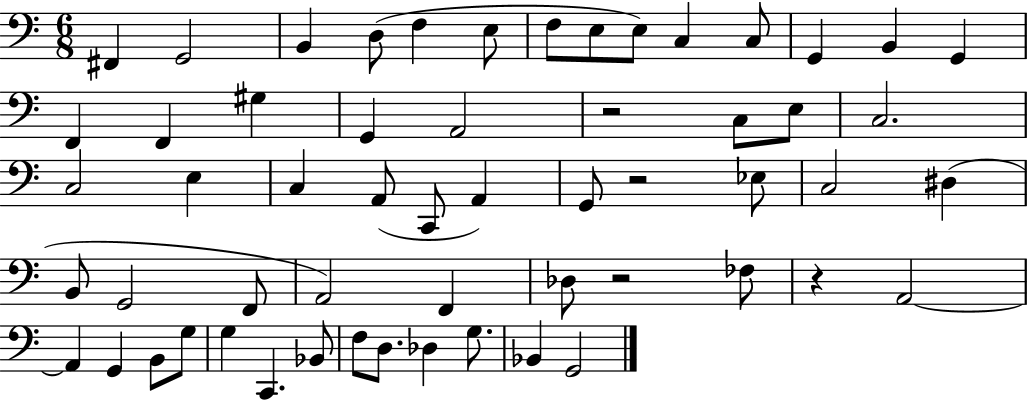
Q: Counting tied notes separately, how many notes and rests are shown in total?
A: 57